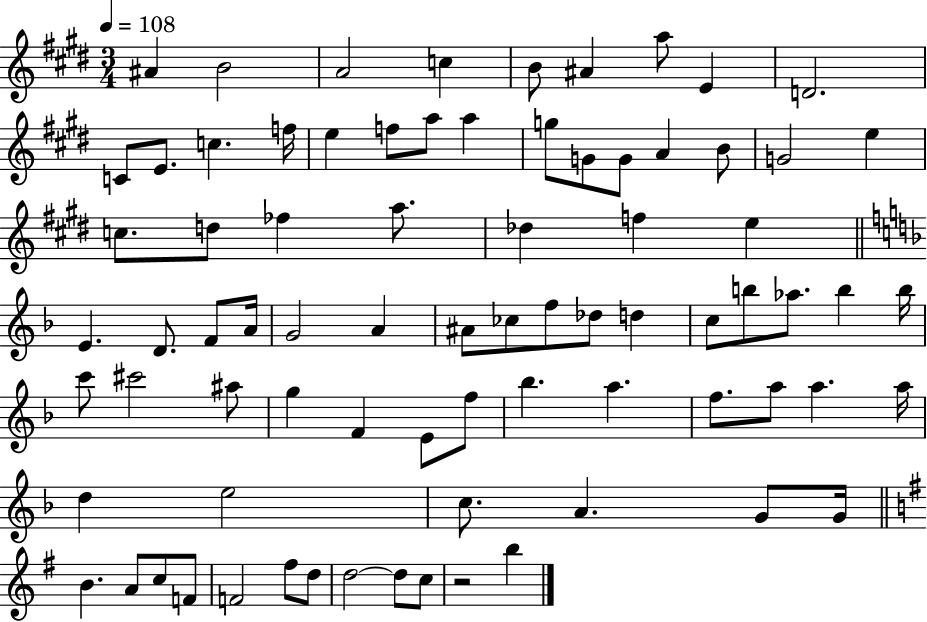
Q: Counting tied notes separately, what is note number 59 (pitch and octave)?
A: A5